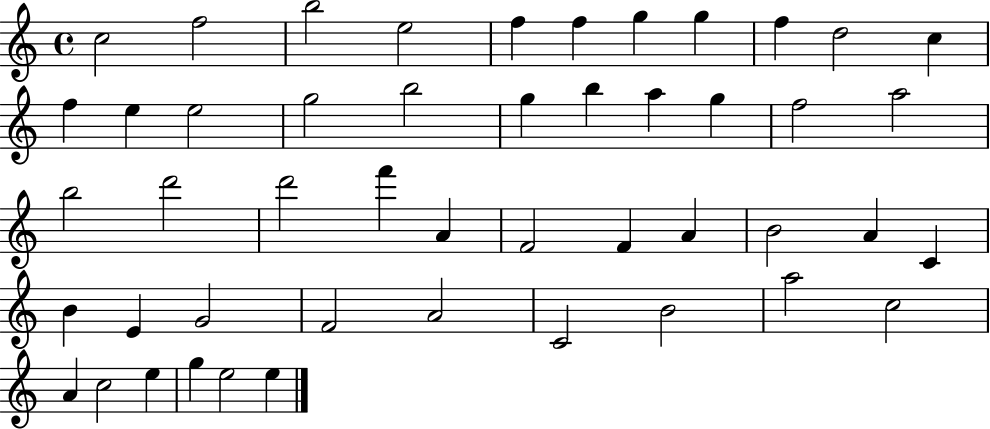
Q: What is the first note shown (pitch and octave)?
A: C5